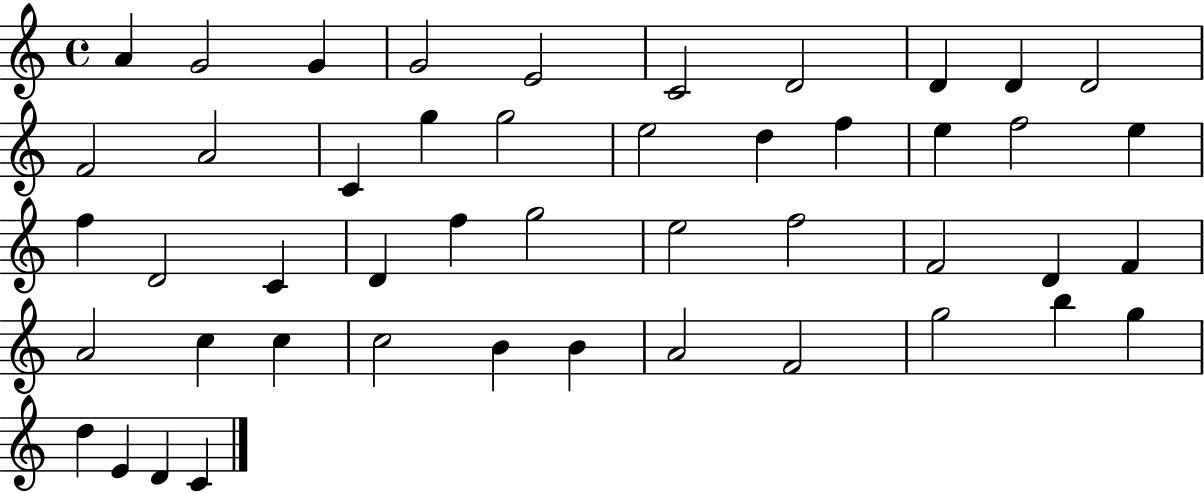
{
  \clef treble
  \time 4/4
  \defaultTimeSignature
  \key c \major
  a'4 g'2 g'4 | g'2 e'2 | c'2 d'2 | d'4 d'4 d'2 | \break f'2 a'2 | c'4 g''4 g''2 | e''2 d''4 f''4 | e''4 f''2 e''4 | \break f''4 d'2 c'4 | d'4 f''4 g''2 | e''2 f''2 | f'2 d'4 f'4 | \break a'2 c''4 c''4 | c''2 b'4 b'4 | a'2 f'2 | g''2 b''4 g''4 | \break d''4 e'4 d'4 c'4 | \bar "|."
}